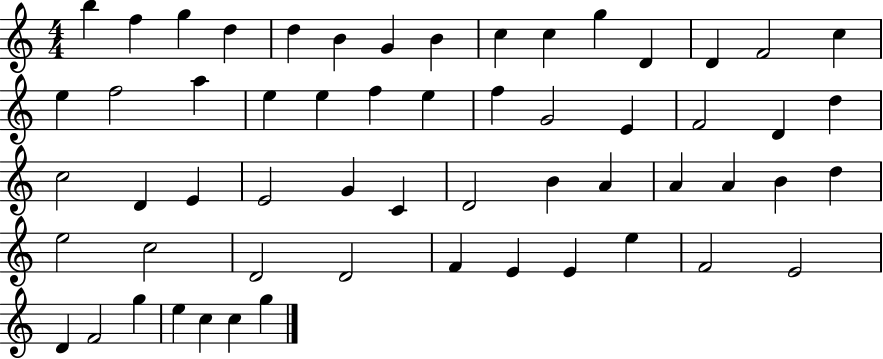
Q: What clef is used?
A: treble